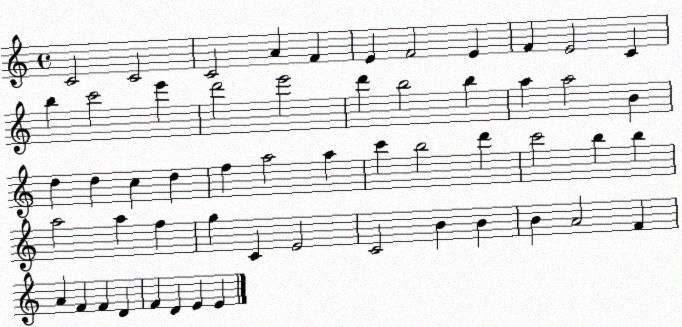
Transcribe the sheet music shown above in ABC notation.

X:1
T:
M:C
L:1/8
K:C
C4 C4 | C4 A2 F2 | E2 F4 E2 | F2 E4 C2 |
b2 c'4 e'2 | d'4 e'4 | d'2 b4 b2 | a2 a4 B2 |
d2 d2 c2 d2 | f2 a4 a2 | c'2 b4 d'2 | c'4 b2 b2 |
a4 a2 f2 | g2 C2 E4 | C4 B2 B2 | B2 A4 F2 |
A2 F2 F2 D2 | F2 D2 E2 E2 |]